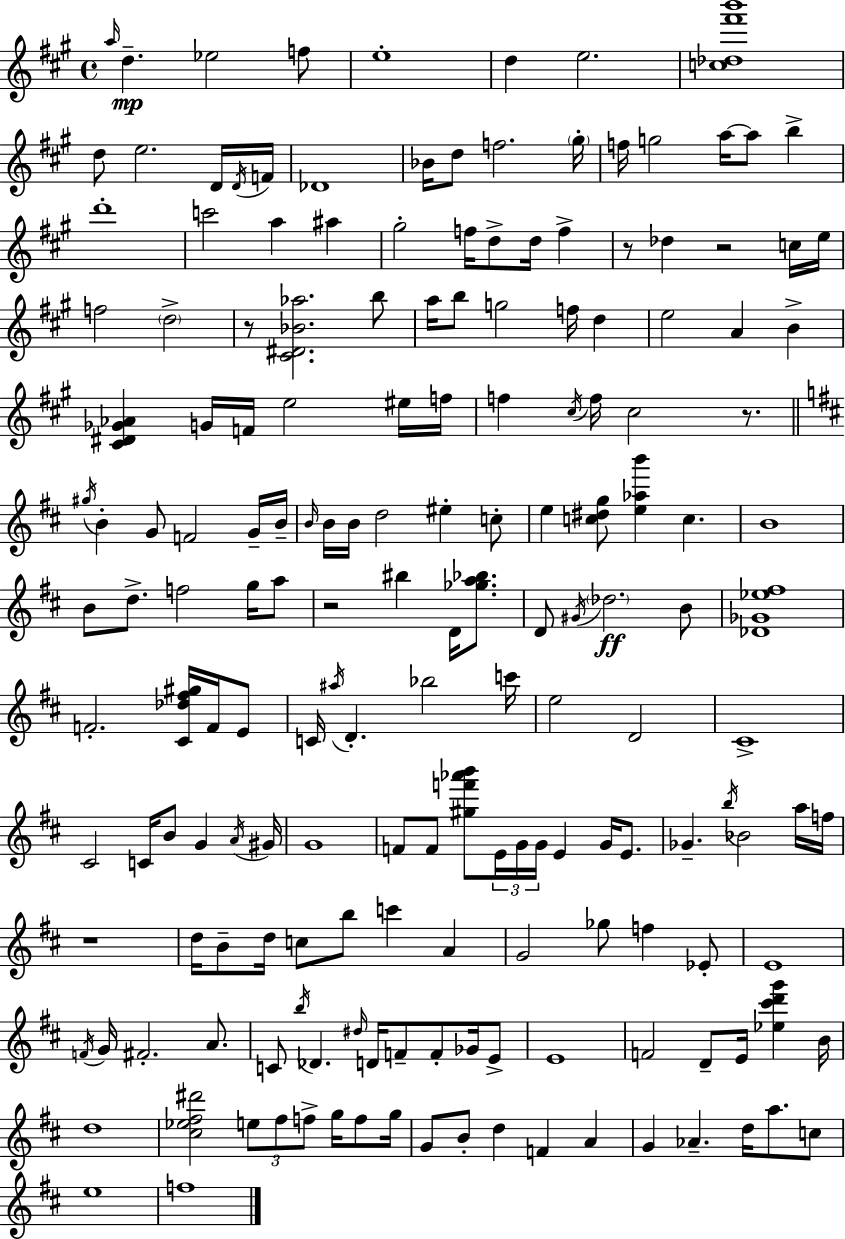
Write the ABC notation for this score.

X:1
T:
M:C
L:1/8
K:A
{a/2} !mp!!tenuto!d3 _e4 =f | .e8 | d2 e6 | [=c_df'b']8 |
d e6 D/2 {/D/2} =F/2 | _D8 | _B/2 d =f6 .g/2 | =f/2 =g4 a/2- a !accent!b2 |
.d'8 | =c'4 a2 ^a2 | .g4 =f/2 !accent!d d/2 !accent!=f2 | z _d2 z4 =c/2 e/2 |
=f4 !accent!d4 | z [C^D_B_a]6 =b | a/2 b =g4 =f/2 d2 | e4 A2 !accent!B2 |
[C^D_G_A]2 =G/2 =F/2 e4 ^e/2 =f/2 | =f2 {/c/2} =f/2 c4 z3/2 ||
K:Bm
{/^g/2} .B2 =G =F4 !tenuto!=G/2 !tenuto!B/2 | {B/2} B/2 B/2 d4 .^e2 .=c | e2 [=c^dg] [e_ab']2 =c3 | B8 |
B !accent!d3/2 =f4 g/2 a | z4 ^b2 D/2 [_ga_b]3/2 | D {/^G/2} !ff!_d6 B | [_D_G_ef]8 |
.=F6 [C_d^f^g]/2 =F/2 E | =C/2 {/^a/2} .D3 _b4 =c'/2 | e4 D4 | !accent!C8 |
C4 =C/2 B G2 {/A/2} ^G/2 | G8 | =F =F [^g=f'_a'b'] (3E/2 =G/2 =G/2 E2 =G/2 E3/2 | !tenuto!_G3 {/b/2} _B4 a/2 =f/2 |
z8 | d/2 !tenuto!B d/2 =c b =c'2 A2 | G4 _g =f2 ._E | E8 |
{/=F/2} G/2 .^F6 A3/2 | =C {/b/2} _D3 {^d/2} =D/2 !tenuto!=F .=F _G/2 !accent!E | E8 | =F4 !tenuto!D E/2 [_ec'd'g']2 B/2 |
d8 | [c_ef^d']4 (3=e f !accent!=f g/2 =f g/2 | G .B d2 =F2 A2 | G2 !tenuto!_A3 d/2 =a3/2 =c |
e8 | =f8 |]